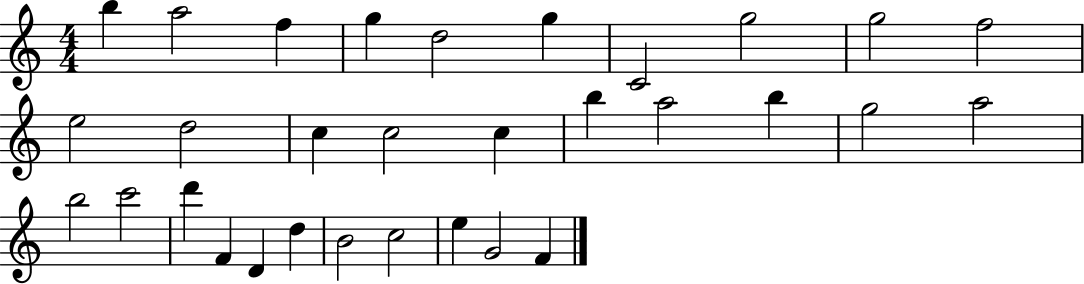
{
  \clef treble
  \numericTimeSignature
  \time 4/4
  \key c \major
  b''4 a''2 f''4 | g''4 d''2 g''4 | c'2 g''2 | g''2 f''2 | \break e''2 d''2 | c''4 c''2 c''4 | b''4 a''2 b''4 | g''2 a''2 | \break b''2 c'''2 | d'''4 f'4 d'4 d''4 | b'2 c''2 | e''4 g'2 f'4 | \break \bar "|."
}